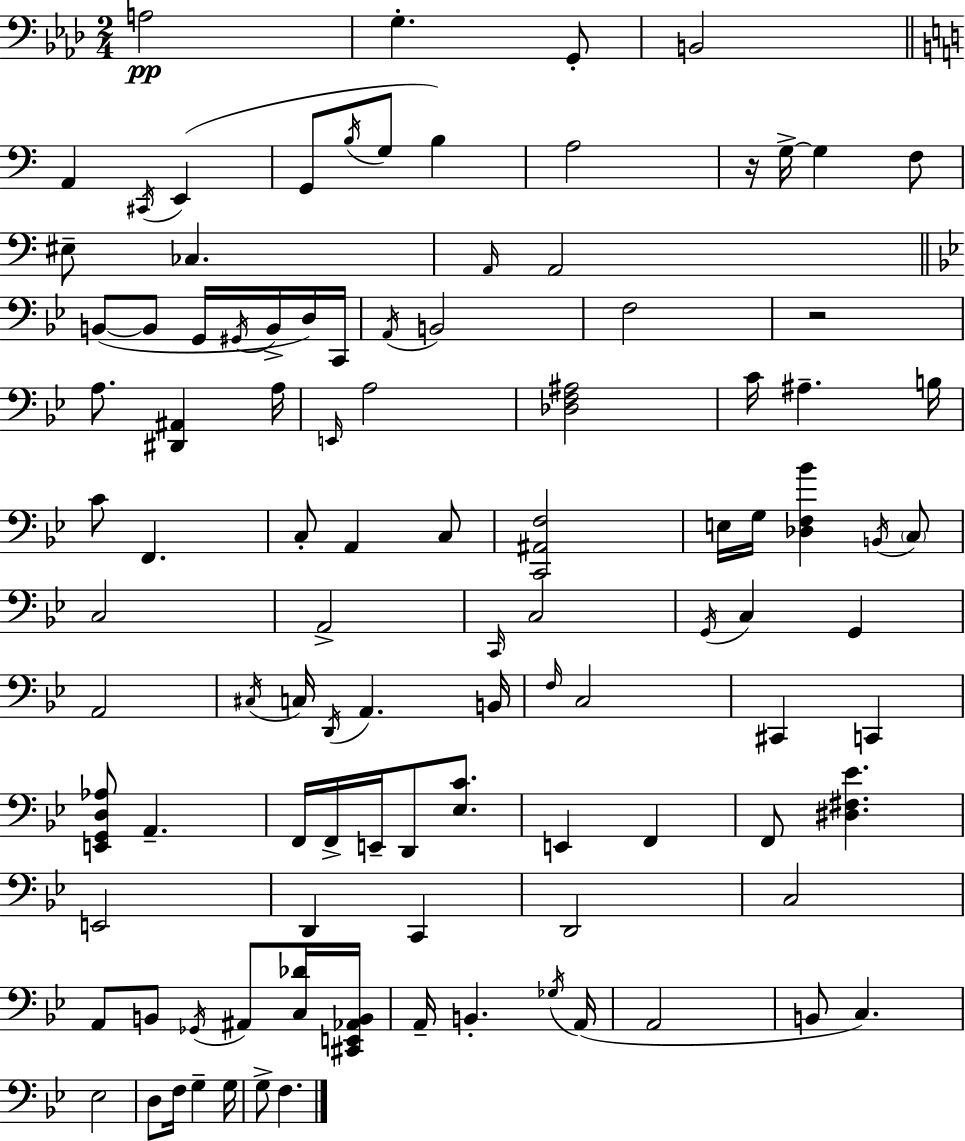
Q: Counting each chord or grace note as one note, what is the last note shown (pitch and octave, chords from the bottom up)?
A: F3